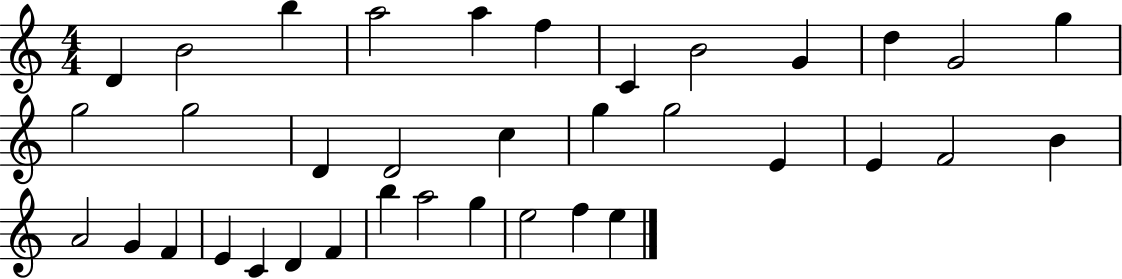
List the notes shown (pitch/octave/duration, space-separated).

D4/q B4/h B5/q A5/h A5/q F5/q C4/q B4/h G4/q D5/q G4/h G5/q G5/h G5/h D4/q D4/h C5/q G5/q G5/h E4/q E4/q F4/h B4/q A4/h G4/q F4/q E4/q C4/q D4/q F4/q B5/q A5/h G5/q E5/h F5/q E5/q